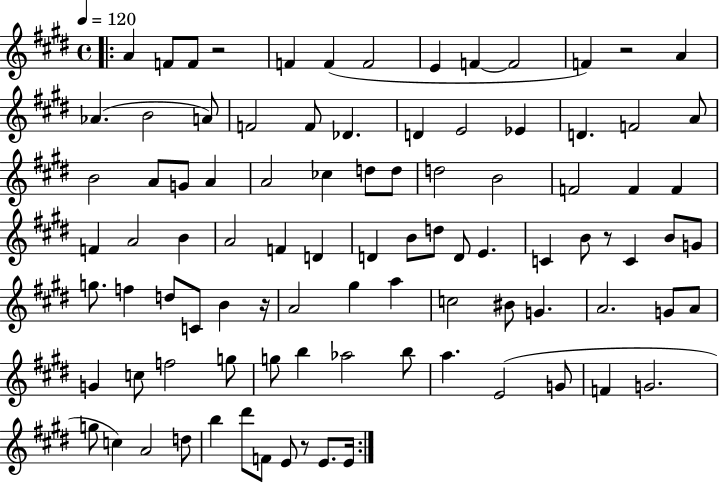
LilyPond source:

{
  \clef treble
  \time 4/4
  \defaultTimeSignature
  \key e \major
  \tempo 4 = 120
  \repeat volta 2 { \bar ".|:" a'4 f'8 f'8 r2 | f'4 f'4( f'2 | e'4 f'4~ f'2 | f'4) r2 a'4 | \break aes'4.( b'2 a'8) | f'2 f'8 des'4. | d'4 e'2 ees'4 | d'4. f'2 a'8 | \break b'2 a'8 g'8 a'4 | a'2 ces''4 d''8 d''8 | d''2 b'2 | f'2 f'4 f'4 | \break f'4 a'2 b'4 | a'2 f'4 d'4 | d'4 b'8 d''8 d'8 e'4. | c'4 b'8 r8 c'4 b'8 g'8 | \break g''8. f''4 d''8 c'8 b'4 r16 | a'2 gis''4 a''4 | c''2 bis'8 g'4. | a'2. g'8 a'8 | \break g'4 c''8 f''2 g''8 | g''8 b''4 aes''2 b''8 | a''4. e'2( g'8 | f'4 g'2. | \break g''8 c''4) a'2 d''8 | b''4 dis'''8 f'8 e'8 r8 e'8. e'16 | }
}